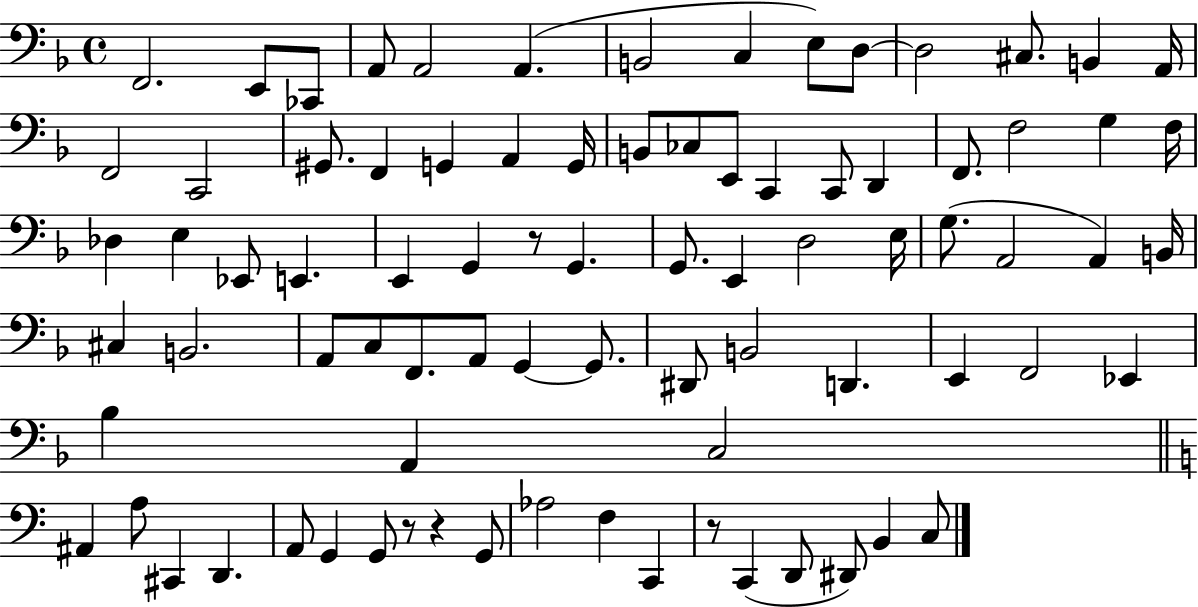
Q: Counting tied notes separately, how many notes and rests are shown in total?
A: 83